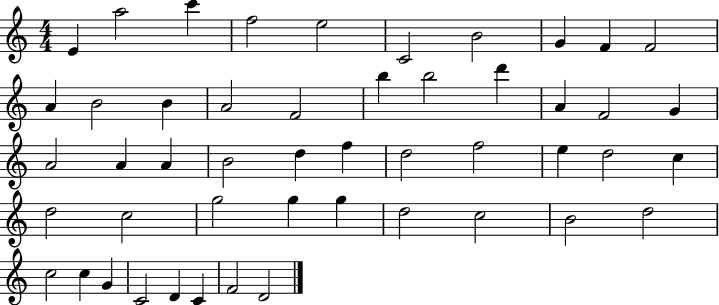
{
  \clef treble
  \numericTimeSignature
  \time 4/4
  \key c \major
  e'4 a''2 c'''4 | f''2 e''2 | c'2 b'2 | g'4 f'4 f'2 | \break a'4 b'2 b'4 | a'2 f'2 | b''4 b''2 d'''4 | a'4 f'2 g'4 | \break a'2 a'4 a'4 | b'2 d''4 f''4 | d''2 f''2 | e''4 d''2 c''4 | \break d''2 c''2 | g''2 g''4 g''4 | d''2 c''2 | b'2 d''2 | \break c''2 c''4 g'4 | c'2 d'4 c'4 | f'2 d'2 | \bar "|."
}